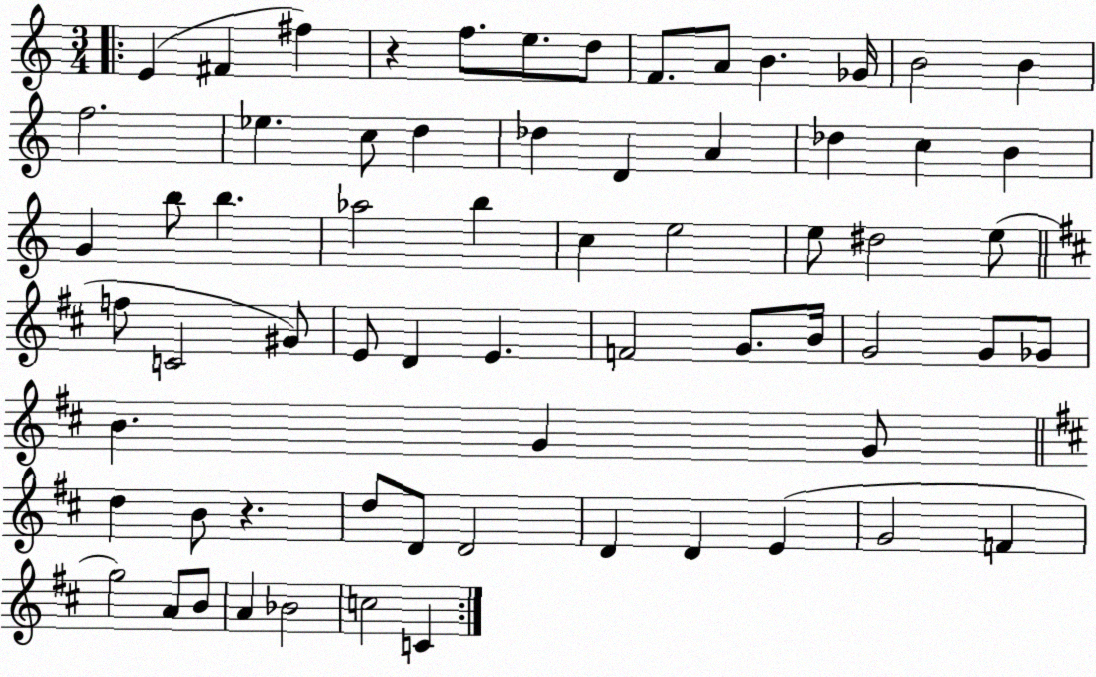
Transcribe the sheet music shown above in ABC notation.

X:1
T:
M:3/4
L:1/8
K:C
|: (E2 ^F2 ^f2) | z2 f3/2 e3/2 d | F3/2 A B3 _G/2 | B4 B2 |
f6 | _e3 c d2 | _d2 =D2 A2 | _d2 c2 B2 |
G2 b b3 | _a4 b2 | c2 e4 | e ^d4 (e ||
K:D
=f =C4 ^G) | E D2 E3 | =F4 G3/2 B/2 | G4 G _G |
B3 G2 G ||
K:D
d2 B z3 | d D D4 | D2 D2 (E2 | G4 =F2 |
g4) A B | A2 _B4 | =c4 =C2 :|